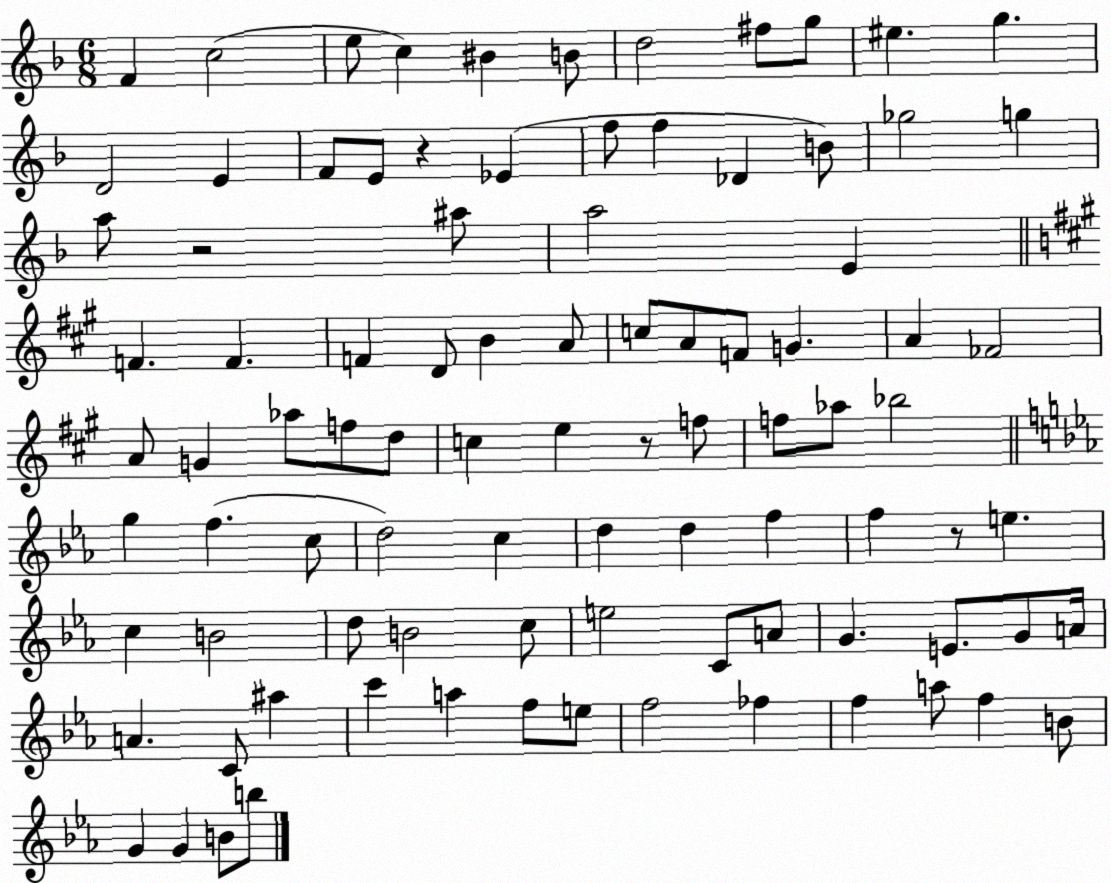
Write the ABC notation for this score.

X:1
T:
M:6/8
L:1/8
K:F
F2 (c4 | e c2) ^B2 =B | d4 ^f g | ^e3 g3 |
D4 E2 | F E z2 (_E2 | f f2 _D2 =B) | _g4 =g2 |
a z4 ^a | a4 E2 ||
K:A
=F3 =F3 | =F2 D B2 A | =c A =F =G3 | A2 _F4 |
A =G2 _a =f d | =c2 e2 z =f | =f _a _b4 ||
K:Cm
g2 (f3 c | d4) c2 | d2 d2 f2 | f2 z =e3 |
c2 =B4 | d =B4 c | =e4 C =A | G3 =E3/2 G =A/2 |
=A3 C ^a2 | c'2 =a2 f =e | f4 _f2 | f2 =a f2 =B |
G2 G2 =B =b |]